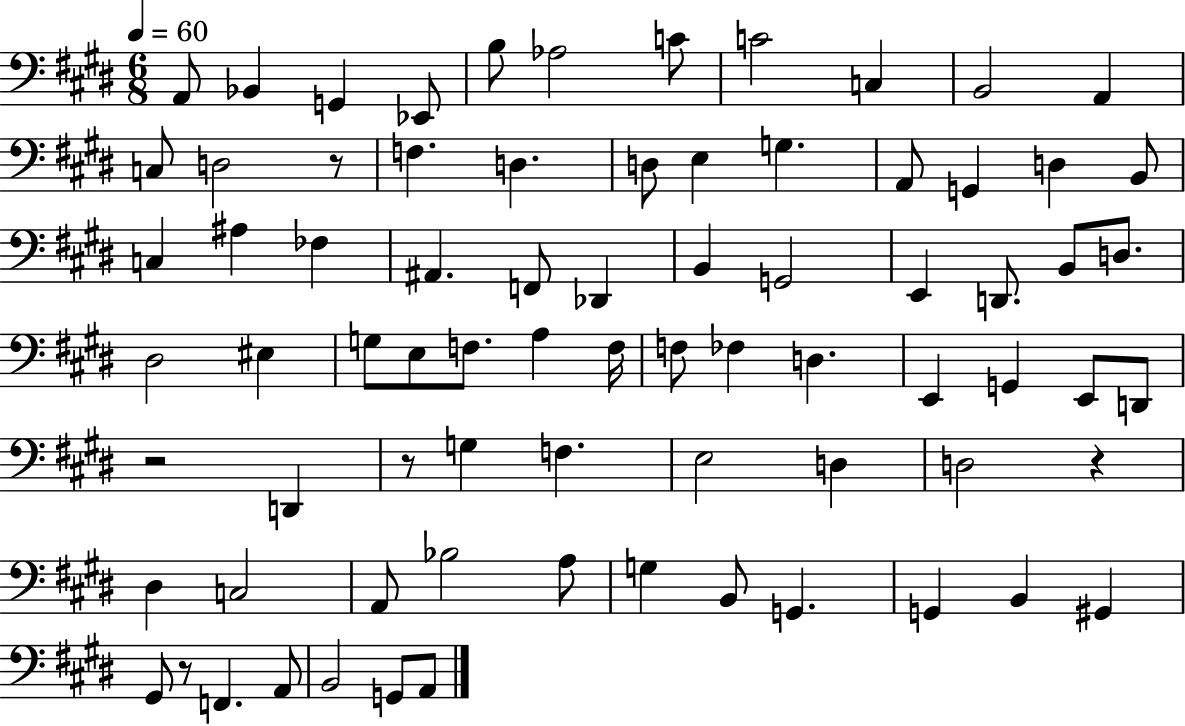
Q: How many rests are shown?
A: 5